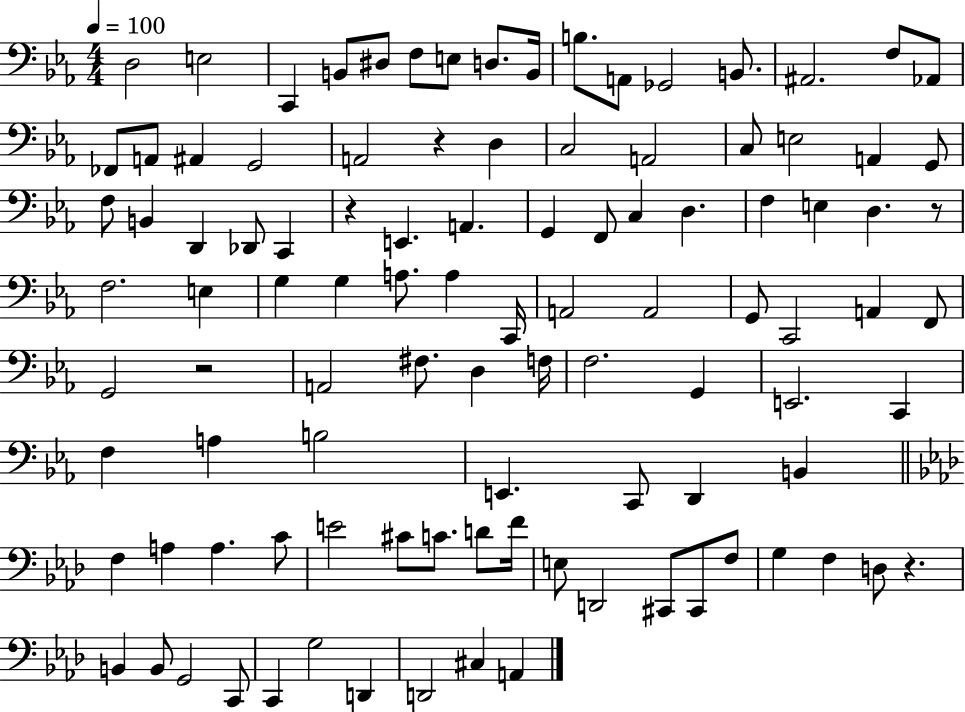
D3/h E3/h C2/q B2/e D#3/e F3/e E3/e D3/e. B2/s B3/e. A2/e Gb2/h B2/e. A#2/h. F3/e Ab2/e Fb2/e A2/e A#2/q G2/h A2/h R/q D3/q C3/h A2/h C3/e E3/h A2/q G2/e F3/e B2/q D2/q Db2/e C2/q R/q E2/q. A2/q. G2/q F2/e C3/q D3/q. F3/q E3/q D3/q. R/e F3/h. E3/q G3/q G3/q A3/e. A3/q C2/s A2/h A2/h G2/e C2/h A2/q F2/e G2/h R/h A2/h F#3/e. D3/q F3/s F3/h. G2/q E2/h. C2/q F3/q A3/q B3/h E2/q. C2/e D2/q B2/q F3/q A3/q A3/q. C4/e E4/h C#4/e C4/e. D4/e F4/s E3/e D2/h C#2/e C#2/e F3/e G3/q F3/q D3/e R/q. B2/q B2/e G2/h C2/e C2/q G3/h D2/q D2/h C#3/q A2/q